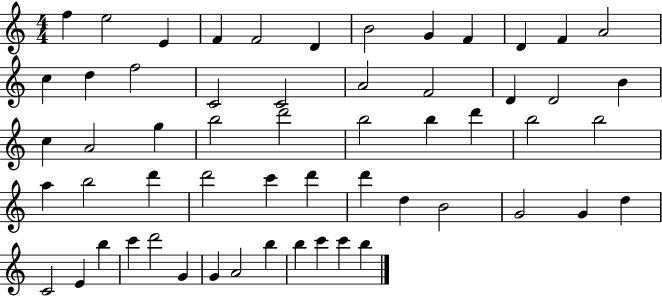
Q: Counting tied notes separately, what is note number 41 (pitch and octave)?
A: B4